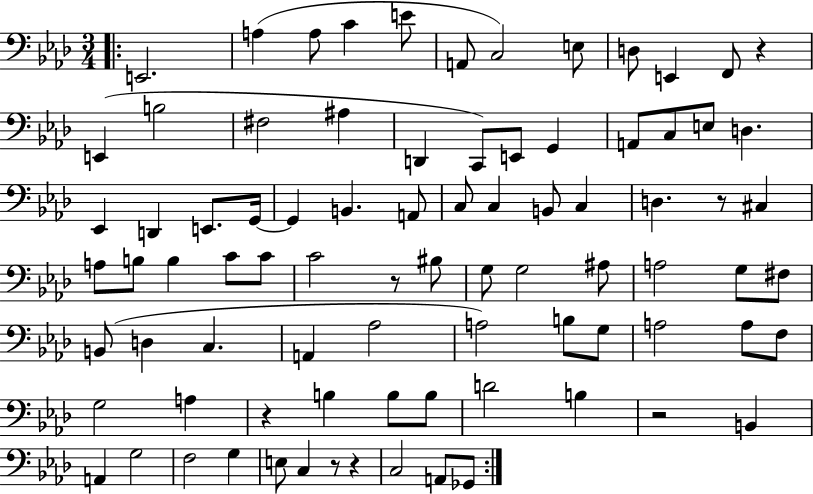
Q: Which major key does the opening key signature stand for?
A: Ab major